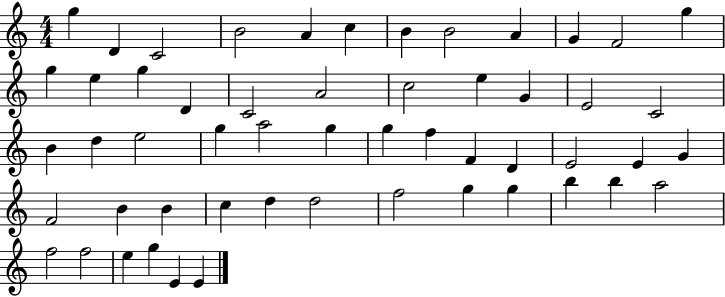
X:1
T:
M:4/4
L:1/8
K:C
g2 D2 C4 | B4 A2 c2 | B2 B4 A2 | G2 F4 g2 |
g2 e2 g2 D2 | C4 A4 | c4 e2 G2 | E4 C4 |
B2 d2 e4 | g2 a4 g2 | g2 f2 F2 D2 | E4 E2 G2 |
F4 B2 B2 | c2 d2 d4 | f4 g2 g2 | b2 b2 a4 |
f4 f4 | e2 g2 E2 E2 |]